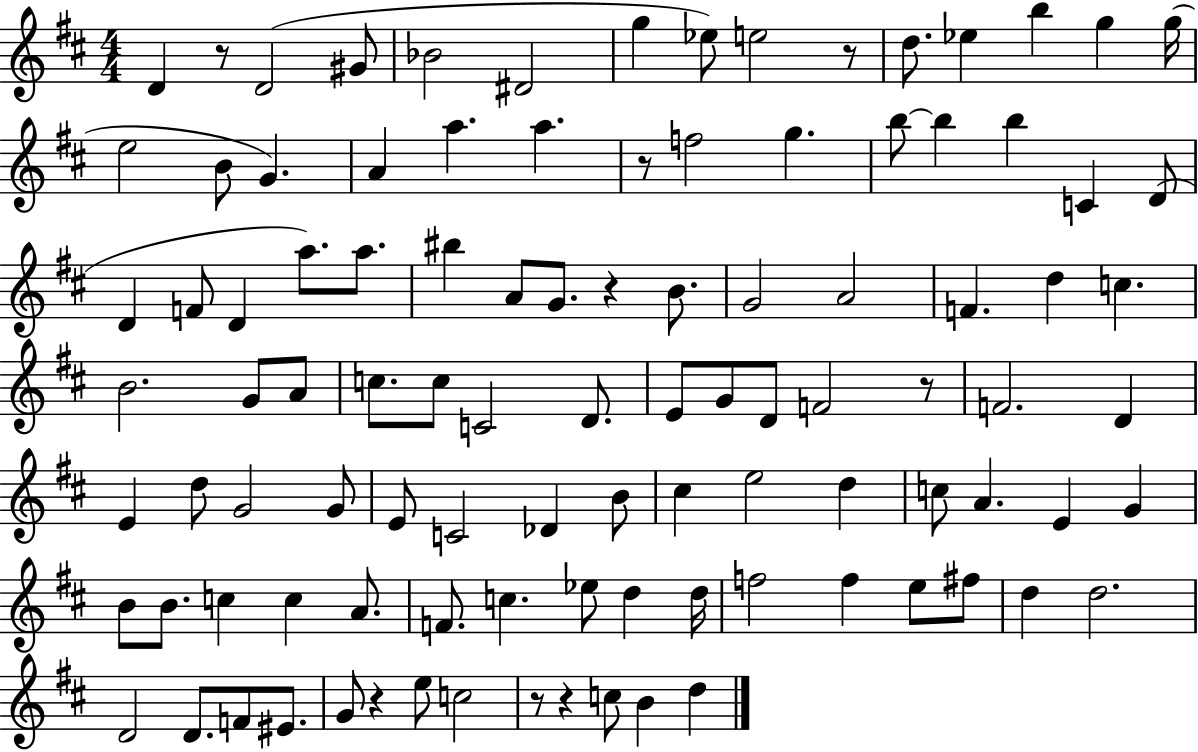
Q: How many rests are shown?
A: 8